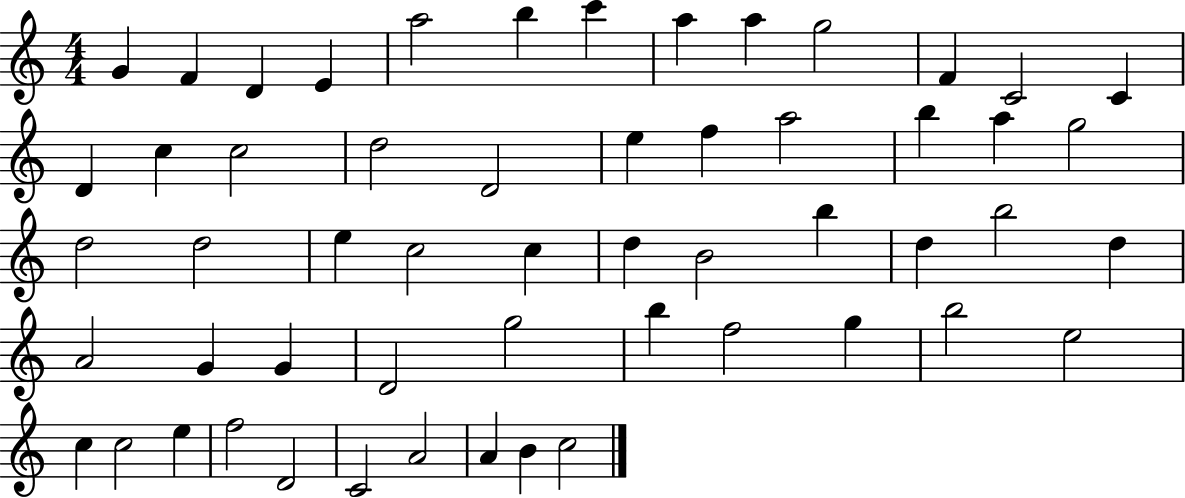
X:1
T:
M:4/4
L:1/8
K:C
G2 F2 D2 E2 | a4 b2 c'2 | a2 a2 g4 | F2 C4 C2 |
D2 c2 c4 | d4 D4 | e2 f2 a4 | b2 a2 g4 |
d4 d4 | e2 c4 c2 | d2 B4 b2 | d2 b4 d2 |
A4 G2 G2 | D4 g4 | b2 f4 g2 | b4 e4 |
c2 c4 e2 | f4 D4 | C4 A4 | A2 B2 c4 |]